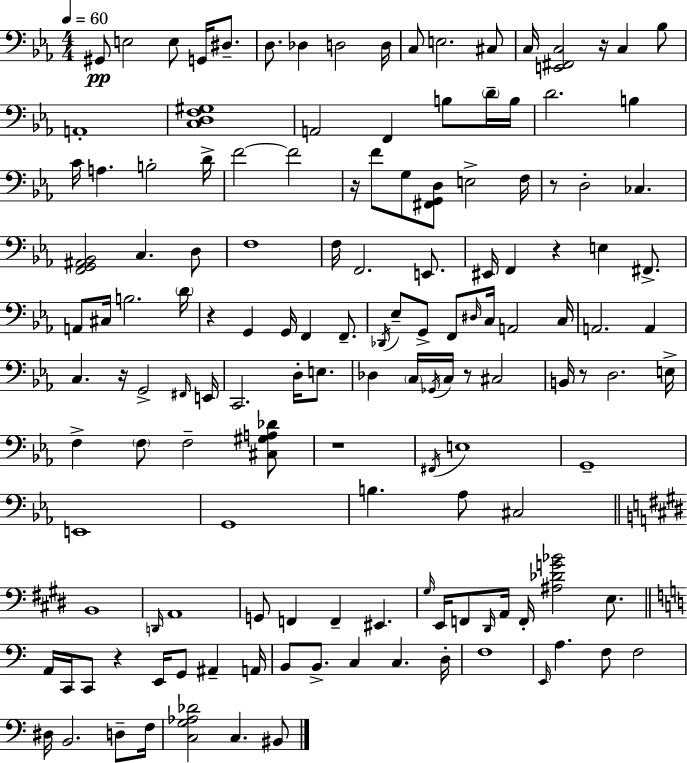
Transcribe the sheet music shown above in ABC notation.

X:1
T:
M:4/4
L:1/8
Q:1/4=60
K:Eb clef=bass
!pp!^G,, =E,4 =E, =G,,/2 !tenuto!^D,3/2 | D,3/2 _D,2 =D,4 =D,/2 | C, =E,6 ^C, | C,/2 [=E,,^F,,C,]4 z/2 C,2 B, |
.=A,,8 | [C,D,F,^G,]8 | =A,,4 F,,2 =B, !tenuto!D/2 =B,/2 | D6 =B,2 |
C/2 =A,3 .=B,4 !accent!D/2 | F4- F4 | z/2 F G, [^F,,G,,D,] !accent!=E,4 =F,/2 | z .D,4 _C,3 |
[F,,G,,^A,,B,,]4 C,3 D, | F,8 | F,/2 F,,6 =E,,3/2 | ^E,,/2 F,,2 z2 =E,2 !accent!^F,,3/2 |
=A,, ^C,/2 =B,6 D/2 | z2 G,,2 G,,/2 F,,2 !tenuto!F,,3/2 | {/_D,,/2} !tenuto!E, !accent!G,, F,, {^D,/2} C,/2 =A,,4 C,/2 | =A,,6 =A,,2 |
C,3 z/2 !accent!G,,4 {^F,,/2} =E,,/2 | C,,6 .D,/2 =E,3/2 | _D,2 C,/2 {/_G,,/2} C,/2 z ^C,4 | =B,,/2 z D,6 !accent!=E,/2 |
!accent!F,2 F, !tenuto!F,4 [^C,^G,=A,_D] | z8 | {/^F,,/2} =E,8 | !tenuto!G,,8 |
=E,,8 | G,,8 | =B,3 A, ^C,4 ||
K:E clef=bass
B,,8 | {=D,,/2} A,,8 | =G,, =F,,2 !tenuto!=F,,2 ^E,,3 | {G,/2} E,,/2 =F,, {D,,/2} A,,/2 .=F,,/2 [^A,_D=G_B]4 E,3/2 ||
K:Am clef=bass
A,,/2 C,,/2 C,, z2 E,,/2 G,, !tenuto!^A,,2 =A,,/2 | B,, !accent!B,,3/2 C,2 C,3 .D,/2 | F,8 | {E,,/2} A,3 F, F,4 |
^D,/2 B,,6 !tenuto!=D, F,/2 | [C,G,_A,_D]4 C,3 ^B,, |]